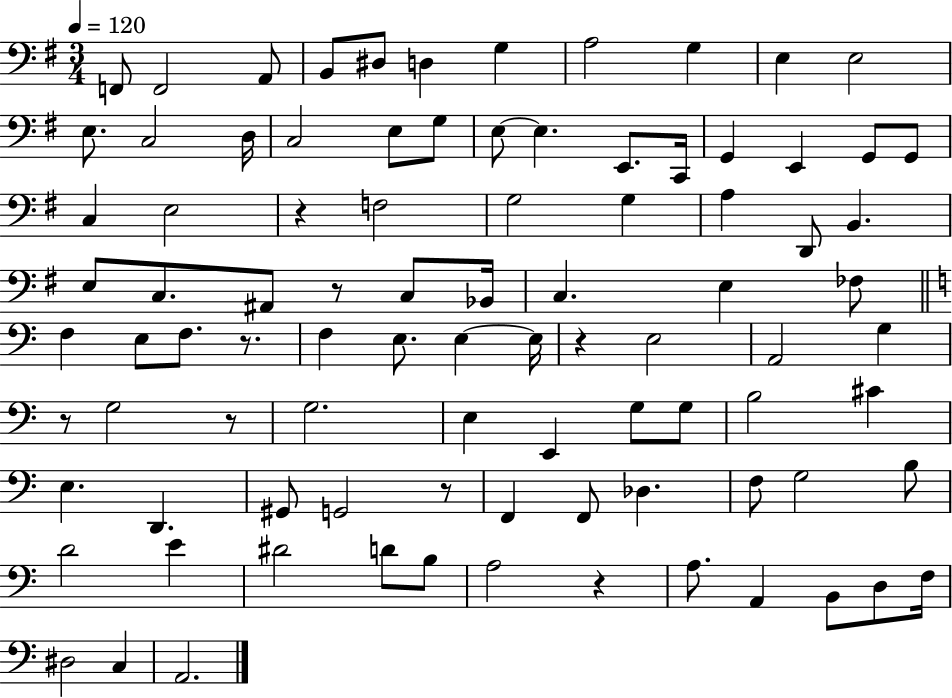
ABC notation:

X:1
T:
M:3/4
L:1/8
Q:1/4=120
K:G clef=bass
=F,, =F,,4 A,, | B,, ^D, =D,2 G,2 | A,4 G,2 | E,2 E,4 |
E,3/2 C,4 D,/2 | C,4 E, G, | E,- E,3 E,,3/2 C,,/2 | G,,2 E,,2 G,, G,, |
C,2 E,4 | z2 =F,4 | G,4 G,2 | A,2 D,, B,,3 |
E, C,3/2 ^A,, z C, _B,,/2 | C,3 E,2 _F, ||
K:C clef=bass
F,2 E, F,3/2 z3/2 | F,2 E,3/2 E,2- E,/2 | z2 E,4 | A,,4 G,2 |
z G,4 z | G,6 | E,2 E,,2 G, G, | B,4 ^C2 |
E,3 D,,3 | ^G,, =G,,4 z | F,,2 F,, _D,3 | F, G,4 B, |
D4 E2 | ^D4 =D B, | A,4 z2 | A,3/2 A,,2 B,, D, F,/2 |
^D,4 C,2 | A,,6 |]